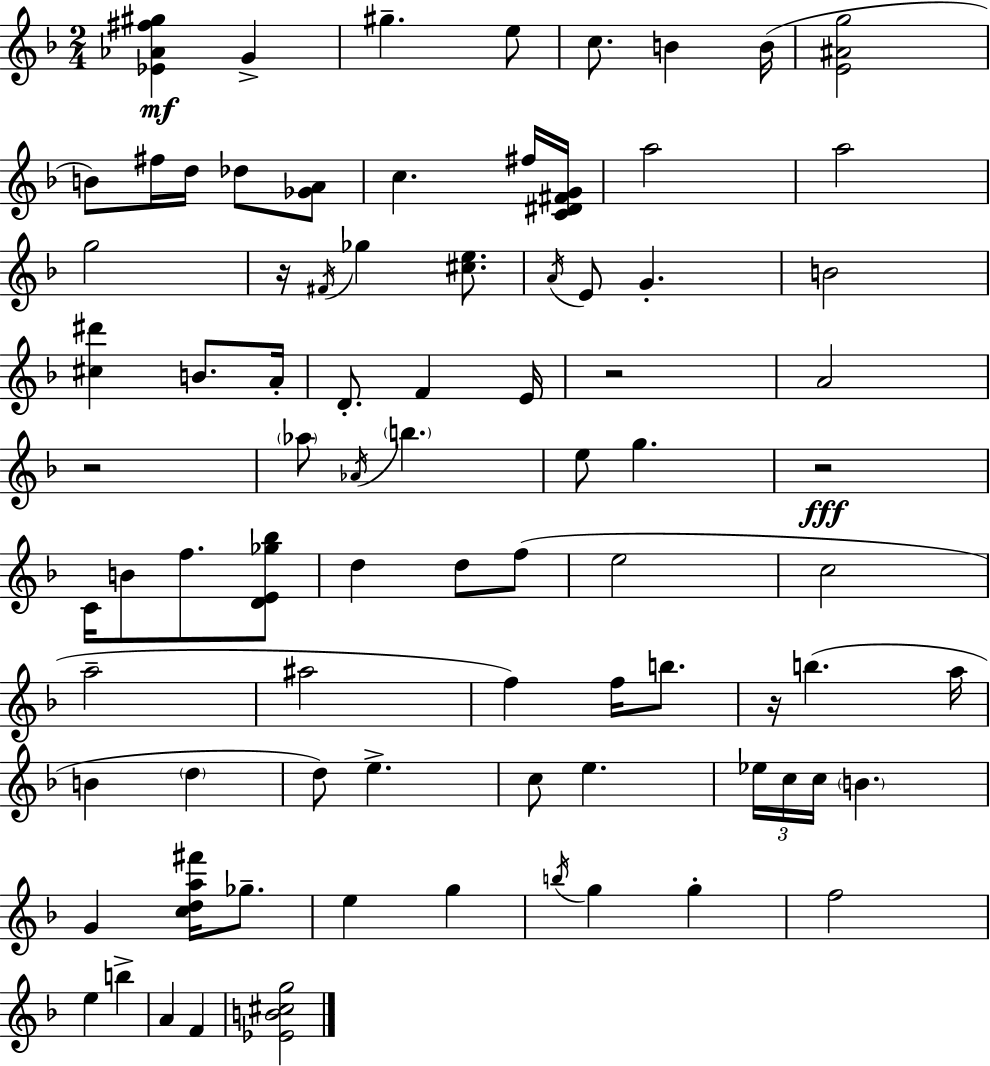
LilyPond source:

{
  \clef treble
  \numericTimeSignature
  \time 2/4
  \key d \minor
  <ees' aes' fis'' gis''>4\mf g'4-> | gis''4.-- e''8 | c''8. b'4 b'16( | <e' ais' g''>2 | \break b'8) fis''16 d''16 des''8 <ges' a'>8 | c''4. fis''16 <c' dis' fis' g'>16 | a''2 | a''2 | \break g''2 | r16 \acciaccatura { fis'16 } ges''4 <cis'' e''>8. | \acciaccatura { a'16 } e'8 g'4.-. | b'2 | \break <cis'' dis'''>4 b'8. a'16-. | d'8.-. f'4 e'16 | r2 | a'2 | \break r2 | \parenthesize aes''8 \acciaccatura { aes'16 } \parenthesize b''4. | e''8 g''4. | r2\fff | \break c'16 b'8 f''8. <d' e' ges'' bes''>8 | d''4 d''8 f''8( | e''2 | c''2 | \break a''2-- | ais''2 | f''4) f''16 b''8. | r16 b''4.( a''16 | \break b'4 \parenthesize d''4 | d''8) e''4.-> | c''8 e''4. | \tuplet 3/2 { ees''16 c''16 c''16 } \parenthesize b'4. | \break g'4 <c'' d'' a'' fis'''>16 ges''8.-- | e''4 g''4 | \acciaccatura { b''16 } g''4 g''4-. | f''2 | \break e''4 b''4-> | a'4 f'4 | <ees' b' cis'' g''>2 | \bar "|."
}